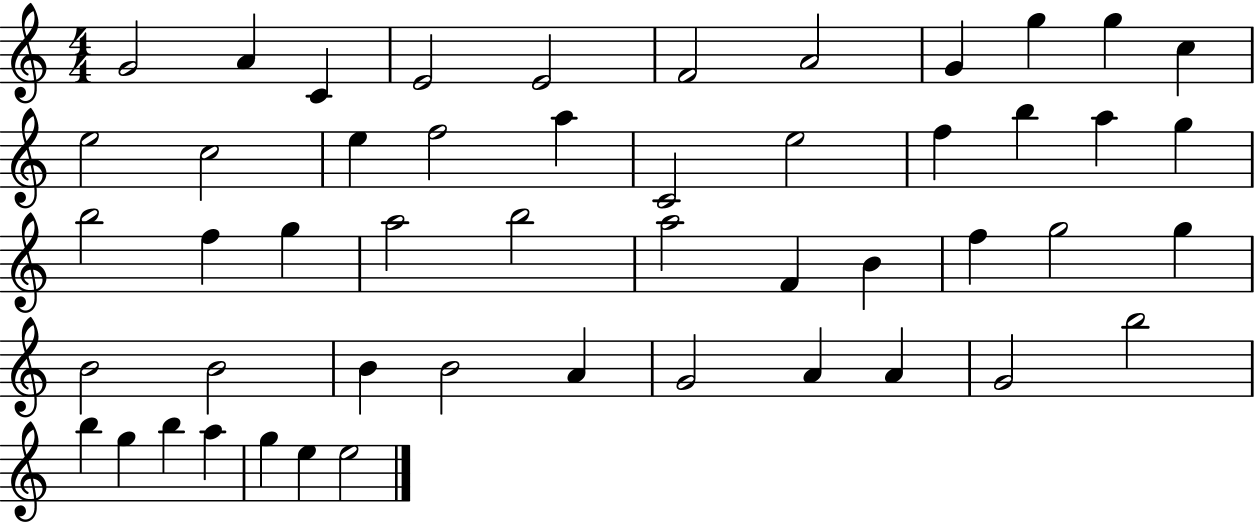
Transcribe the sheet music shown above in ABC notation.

X:1
T:
M:4/4
L:1/8
K:C
G4 A2 C2 | E4 E4 | F4 A4 | G2 g2 g2 c2 |
e4 c4 | e2 f4 a2 | C4 e4 | f2 b2 a2 g2 |
b4 f2 g2 | a4 b4 | a4 F2 B2 | f2 g4 g2 |
B4 B4 | B2 B4 A2 | G4 A2 A2 | G4 b4 |
b2 g2 b2 a2 | g2 e2 e4 |]